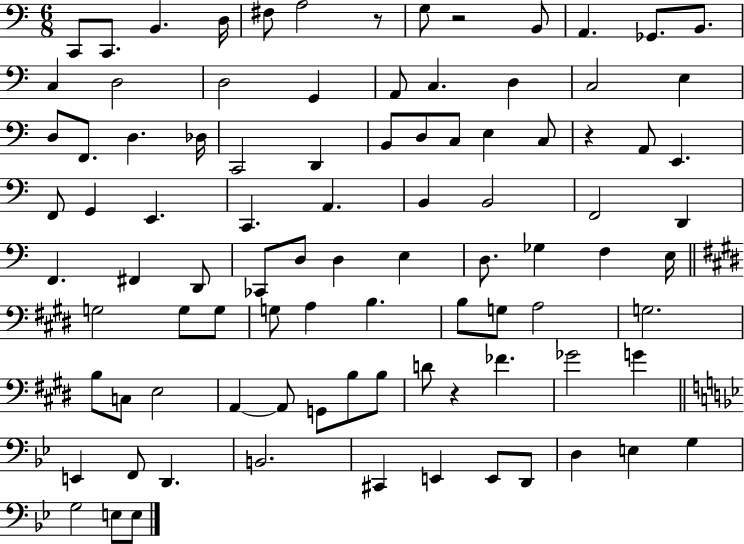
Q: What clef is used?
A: bass